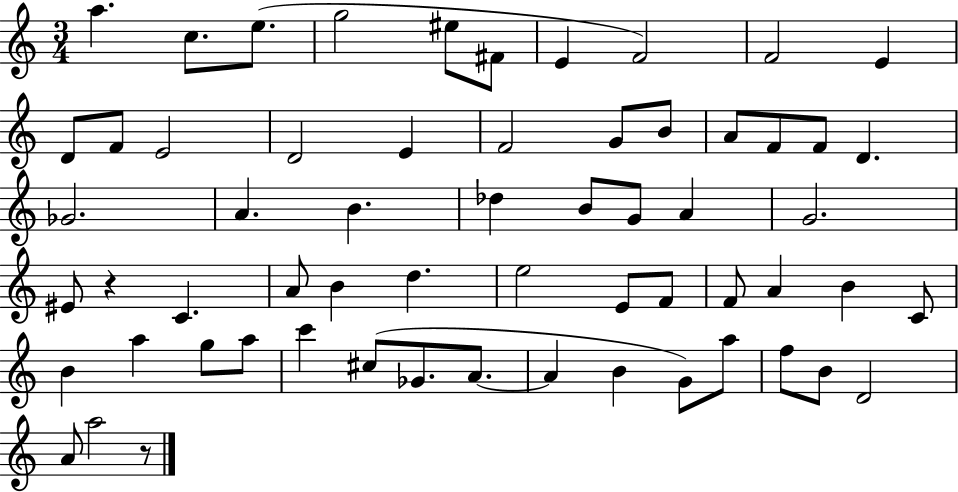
A5/q. C5/e. E5/e. G5/h E#5/e F#4/e E4/q F4/h F4/h E4/q D4/e F4/e E4/h D4/h E4/q F4/h G4/e B4/e A4/e F4/e F4/e D4/q. Gb4/h. A4/q. B4/q. Db5/q B4/e G4/e A4/q G4/h. E#4/e R/q C4/q. A4/e B4/q D5/q. E5/h E4/e F4/e F4/e A4/q B4/q C4/e B4/q A5/q G5/e A5/e C6/q C#5/e Gb4/e. A4/e. A4/q B4/q G4/e A5/e F5/e B4/e D4/h A4/e A5/h R/e